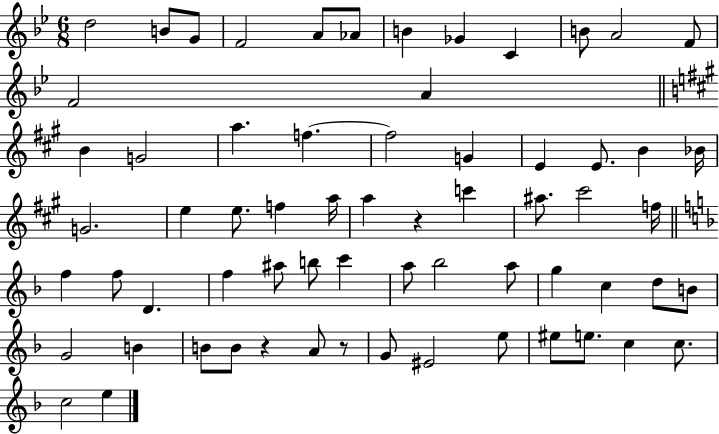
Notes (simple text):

D5/h B4/e G4/e F4/h A4/e Ab4/e B4/q Gb4/q C4/q B4/e A4/h F4/e F4/h A4/q B4/q G4/h A5/q. F5/q. F5/h G4/q E4/q E4/e. B4/q Bb4/s G4/h. E5/q E5/e. F5/q A5/s A5/q R/q C6/q A#5/e. C#6/h F5/s F5/q F5/e D4/q. F5/q A#5/e B5/e C6/q A5/e Bb5/h A5/e G5/q C5/q D5/e B4/e G4/h B4/q B4/e B4/e R/q A4/e R/e G4/e E#4/h E5/e E#5/e E5/e. C5/q C5/e. C5/h E5/q